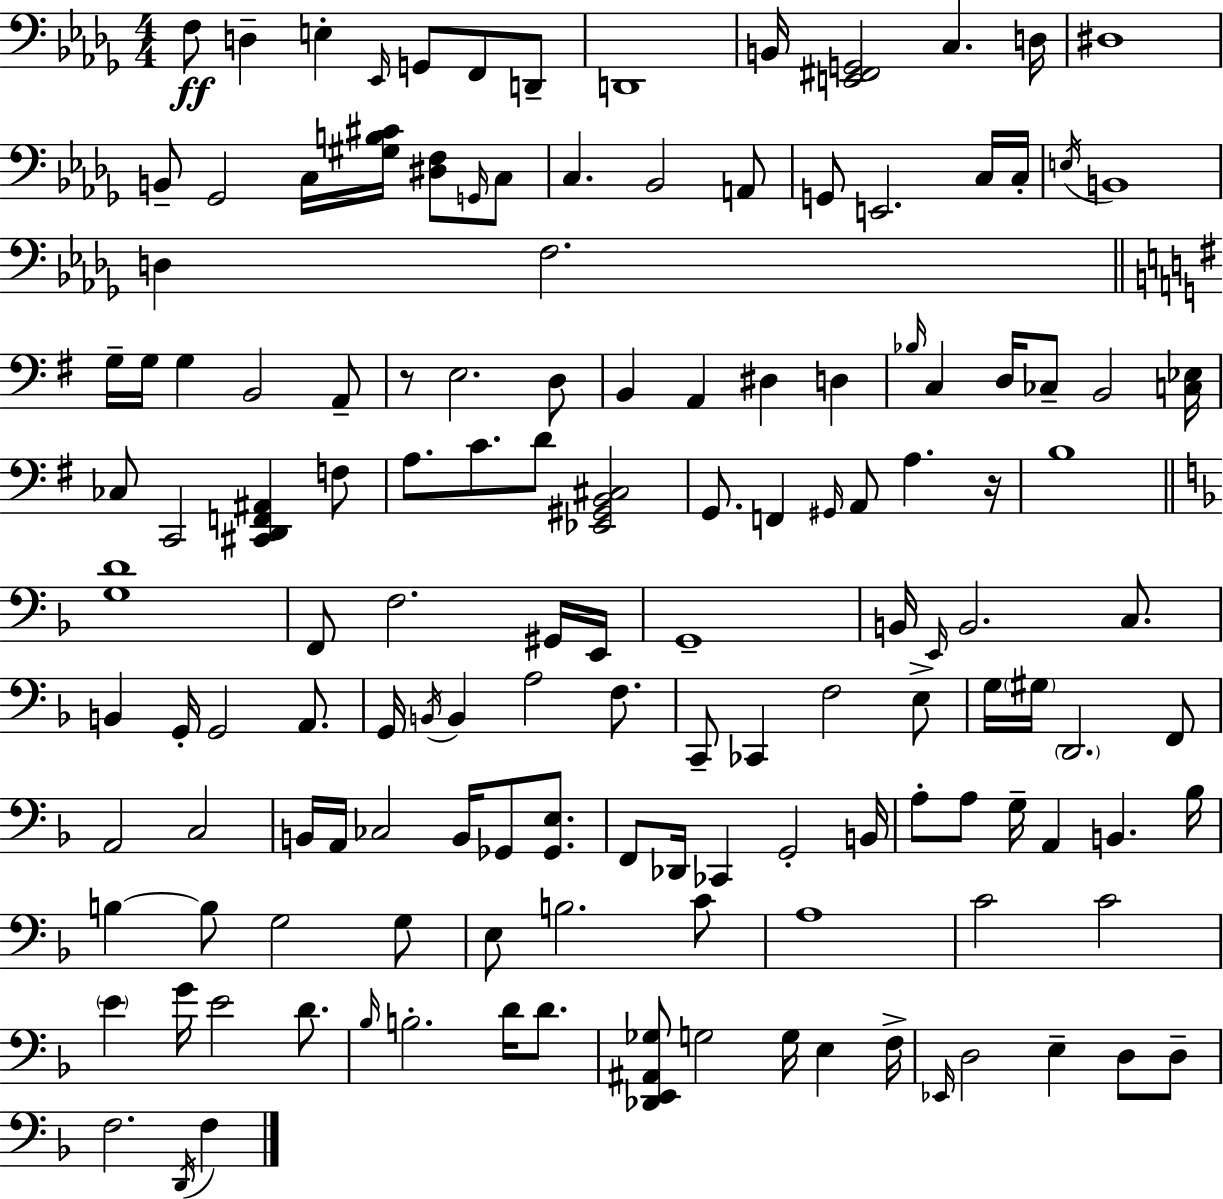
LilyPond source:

{
  \clef bass
  \numericTimeSignature
  \time 4/4
  \key bes \minor
  f8\ff d4-- e4-. \grace { ees,16 } g,8 f,8 d,8-- | d,1 | b,16 <e, fis, g,>2 c4. d16 | dis1 | \break b,8-- ges,2 c16 <gis b cis'>16 <dis f>8 \grace { g,16 } c8 | c4. bes,2 a,8 | g,8 e,2. c16 c16-. | \acciaccatura { e16 } b,1 | \break d4 f2. | \bar "||" \break \key g \major g16-- g16 g4 b,2 a,8-- | r8 e2. d8 | b,4 a,4 dis4 d4 | \grace { bes16 } c4 d16 ces8-- b,2 <c ees>16 | \break ces8 c,2 <cis, d, f, ais,>4 f8 | a8. c'8. d'8 <ees, gis, b, cis>2 | g,8. f,4 \grace { gis,16 } a,8 a4. r16 | b1 | \break \bar "||" \break \key f \major <g d'>1 | f,8 f2. gis,16 e,16 | g,1-- | b,16 \grace { e,16 } b,2. c8. | \break b,4 g,16-. g,2 a,8. | g,16 \acciaccatura { b,16 } b,4 a2 f8. | c,8-- ces,4 f2 e8-> | g16 \parenthesize gis16 \parenthesize d,2. f,8 | \break a,2 c2 | b,16 a,16 ces2 b,16 ges,8 <ges, e>8. | f,8 des,16 ces,4 g,2-. b,16 | a8-. a8 g16-- a,4 b,4. bes16 | \break b4~ b8 g2 g8 | e8 b2. c'8 | a1 | c'2 c'2 | \break \parenthesize e'4 g'16 e'2 d'8. | \grace { bes16 } b2.-. d'16 d'8. | <des, e, ais, ges>8 g2 g16 e4 f16-> | \grace { ees,16 } d2 e4-- d8 d8-- | \break f2. \acciaccatura { d,16 } f4 | \bar "|."
}